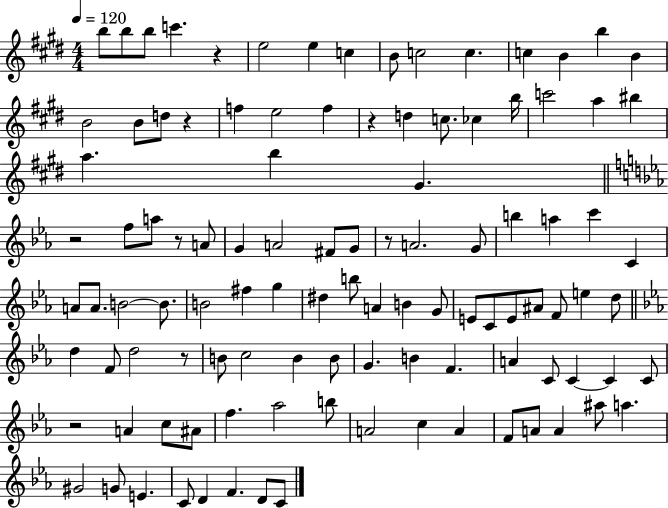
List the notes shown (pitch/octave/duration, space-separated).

B5/e B5/e B5/e C6/q. R/q E5/h E5/q C5/q B4/e C5/h C5/q. C5/q B4/q B5/q B4/q B4/h B4/e D5/e R/q F5/q E5/h F5/q R/q D5/q C5/e. Cb5/q B5/s C6/h A5/q B#5/q A5/q. B5/q G#4/q. R/h F5/e A5/e R/e A4/e G4/q A4/h F#4/e G4/e R/e A4/h. G4/e B5/q A5/q C6/q C4/q A4/e A4/e. B4/h B4/e. B4/h F#5/q G5/q D#5/q B5/e A4/q B4/q G4/e E4/e C4/e E4/e A#4/e F4/e E5/q D5/e D5/q F4/e D5/h R/e B4/e C5/h B4/q B4/e G4/q. B4/q F4/q. A4/q C4/e C4/q C4/q C4/e R/h A4/q C5/e A#4/e F5/q. Ab5/h B5/e A4/h C5/q A4/q F4/e A4/e A4/q A#5/e A5/q. G#4/h G4/e E4/q. C4/e D4/q F4/q. D4/e C4/e